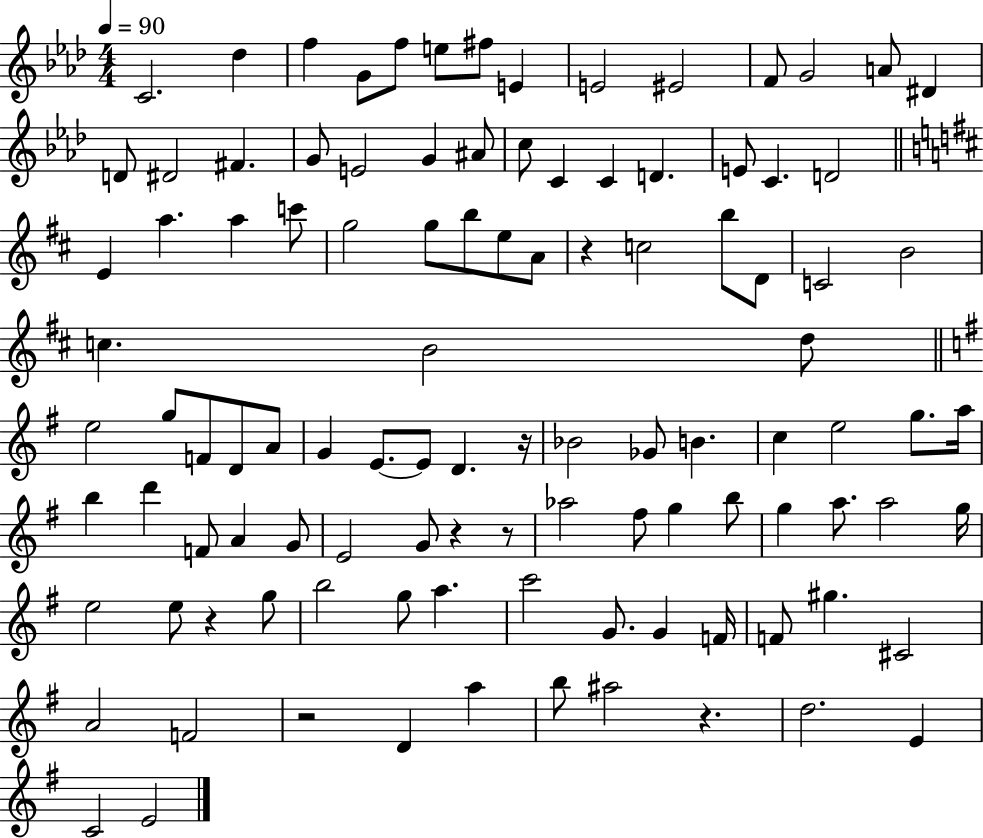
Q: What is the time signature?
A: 4/4